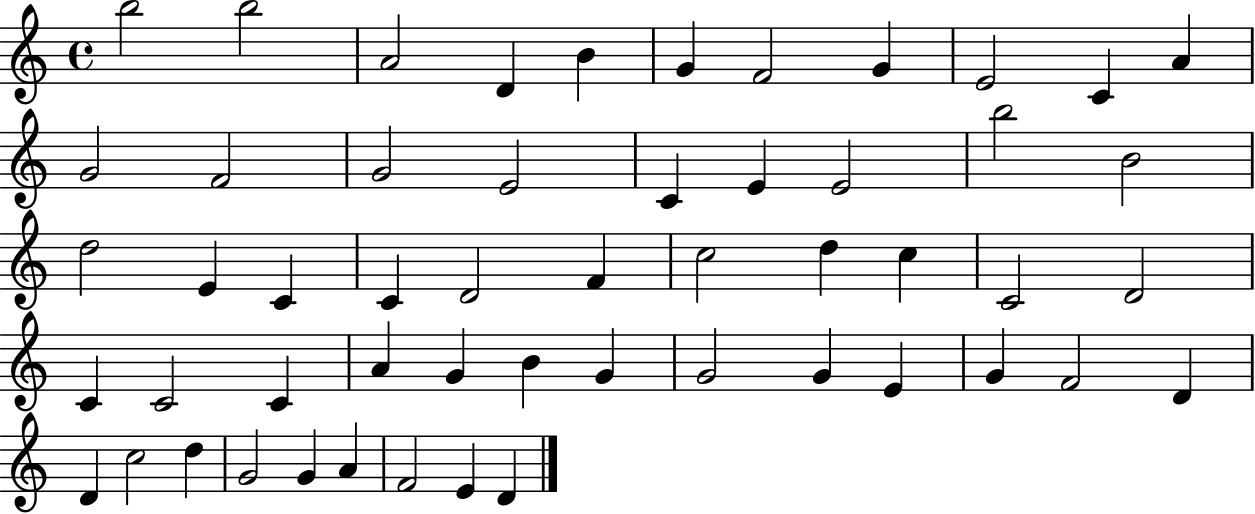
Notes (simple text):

B5/h B5/h A4/h D4/q B4/q G4/q F4/h G4/q E4/h C4/q A4/q G4/h F4/h G4/h E4/h C4/q E4/q E4/h B5/h B4/h D5/h E4/q C4/q C4/q D4/h F4/q C5/h D5/q C5/q C4/h D4/h C4/q C4/h C4/q A4/q G4/q B4/q G4/q G4/h G4/q E4/q G4/q F4/h D4/q D4/q C5/h D5/q G4/h G4/q A4/q F4/h E4/q D4/q